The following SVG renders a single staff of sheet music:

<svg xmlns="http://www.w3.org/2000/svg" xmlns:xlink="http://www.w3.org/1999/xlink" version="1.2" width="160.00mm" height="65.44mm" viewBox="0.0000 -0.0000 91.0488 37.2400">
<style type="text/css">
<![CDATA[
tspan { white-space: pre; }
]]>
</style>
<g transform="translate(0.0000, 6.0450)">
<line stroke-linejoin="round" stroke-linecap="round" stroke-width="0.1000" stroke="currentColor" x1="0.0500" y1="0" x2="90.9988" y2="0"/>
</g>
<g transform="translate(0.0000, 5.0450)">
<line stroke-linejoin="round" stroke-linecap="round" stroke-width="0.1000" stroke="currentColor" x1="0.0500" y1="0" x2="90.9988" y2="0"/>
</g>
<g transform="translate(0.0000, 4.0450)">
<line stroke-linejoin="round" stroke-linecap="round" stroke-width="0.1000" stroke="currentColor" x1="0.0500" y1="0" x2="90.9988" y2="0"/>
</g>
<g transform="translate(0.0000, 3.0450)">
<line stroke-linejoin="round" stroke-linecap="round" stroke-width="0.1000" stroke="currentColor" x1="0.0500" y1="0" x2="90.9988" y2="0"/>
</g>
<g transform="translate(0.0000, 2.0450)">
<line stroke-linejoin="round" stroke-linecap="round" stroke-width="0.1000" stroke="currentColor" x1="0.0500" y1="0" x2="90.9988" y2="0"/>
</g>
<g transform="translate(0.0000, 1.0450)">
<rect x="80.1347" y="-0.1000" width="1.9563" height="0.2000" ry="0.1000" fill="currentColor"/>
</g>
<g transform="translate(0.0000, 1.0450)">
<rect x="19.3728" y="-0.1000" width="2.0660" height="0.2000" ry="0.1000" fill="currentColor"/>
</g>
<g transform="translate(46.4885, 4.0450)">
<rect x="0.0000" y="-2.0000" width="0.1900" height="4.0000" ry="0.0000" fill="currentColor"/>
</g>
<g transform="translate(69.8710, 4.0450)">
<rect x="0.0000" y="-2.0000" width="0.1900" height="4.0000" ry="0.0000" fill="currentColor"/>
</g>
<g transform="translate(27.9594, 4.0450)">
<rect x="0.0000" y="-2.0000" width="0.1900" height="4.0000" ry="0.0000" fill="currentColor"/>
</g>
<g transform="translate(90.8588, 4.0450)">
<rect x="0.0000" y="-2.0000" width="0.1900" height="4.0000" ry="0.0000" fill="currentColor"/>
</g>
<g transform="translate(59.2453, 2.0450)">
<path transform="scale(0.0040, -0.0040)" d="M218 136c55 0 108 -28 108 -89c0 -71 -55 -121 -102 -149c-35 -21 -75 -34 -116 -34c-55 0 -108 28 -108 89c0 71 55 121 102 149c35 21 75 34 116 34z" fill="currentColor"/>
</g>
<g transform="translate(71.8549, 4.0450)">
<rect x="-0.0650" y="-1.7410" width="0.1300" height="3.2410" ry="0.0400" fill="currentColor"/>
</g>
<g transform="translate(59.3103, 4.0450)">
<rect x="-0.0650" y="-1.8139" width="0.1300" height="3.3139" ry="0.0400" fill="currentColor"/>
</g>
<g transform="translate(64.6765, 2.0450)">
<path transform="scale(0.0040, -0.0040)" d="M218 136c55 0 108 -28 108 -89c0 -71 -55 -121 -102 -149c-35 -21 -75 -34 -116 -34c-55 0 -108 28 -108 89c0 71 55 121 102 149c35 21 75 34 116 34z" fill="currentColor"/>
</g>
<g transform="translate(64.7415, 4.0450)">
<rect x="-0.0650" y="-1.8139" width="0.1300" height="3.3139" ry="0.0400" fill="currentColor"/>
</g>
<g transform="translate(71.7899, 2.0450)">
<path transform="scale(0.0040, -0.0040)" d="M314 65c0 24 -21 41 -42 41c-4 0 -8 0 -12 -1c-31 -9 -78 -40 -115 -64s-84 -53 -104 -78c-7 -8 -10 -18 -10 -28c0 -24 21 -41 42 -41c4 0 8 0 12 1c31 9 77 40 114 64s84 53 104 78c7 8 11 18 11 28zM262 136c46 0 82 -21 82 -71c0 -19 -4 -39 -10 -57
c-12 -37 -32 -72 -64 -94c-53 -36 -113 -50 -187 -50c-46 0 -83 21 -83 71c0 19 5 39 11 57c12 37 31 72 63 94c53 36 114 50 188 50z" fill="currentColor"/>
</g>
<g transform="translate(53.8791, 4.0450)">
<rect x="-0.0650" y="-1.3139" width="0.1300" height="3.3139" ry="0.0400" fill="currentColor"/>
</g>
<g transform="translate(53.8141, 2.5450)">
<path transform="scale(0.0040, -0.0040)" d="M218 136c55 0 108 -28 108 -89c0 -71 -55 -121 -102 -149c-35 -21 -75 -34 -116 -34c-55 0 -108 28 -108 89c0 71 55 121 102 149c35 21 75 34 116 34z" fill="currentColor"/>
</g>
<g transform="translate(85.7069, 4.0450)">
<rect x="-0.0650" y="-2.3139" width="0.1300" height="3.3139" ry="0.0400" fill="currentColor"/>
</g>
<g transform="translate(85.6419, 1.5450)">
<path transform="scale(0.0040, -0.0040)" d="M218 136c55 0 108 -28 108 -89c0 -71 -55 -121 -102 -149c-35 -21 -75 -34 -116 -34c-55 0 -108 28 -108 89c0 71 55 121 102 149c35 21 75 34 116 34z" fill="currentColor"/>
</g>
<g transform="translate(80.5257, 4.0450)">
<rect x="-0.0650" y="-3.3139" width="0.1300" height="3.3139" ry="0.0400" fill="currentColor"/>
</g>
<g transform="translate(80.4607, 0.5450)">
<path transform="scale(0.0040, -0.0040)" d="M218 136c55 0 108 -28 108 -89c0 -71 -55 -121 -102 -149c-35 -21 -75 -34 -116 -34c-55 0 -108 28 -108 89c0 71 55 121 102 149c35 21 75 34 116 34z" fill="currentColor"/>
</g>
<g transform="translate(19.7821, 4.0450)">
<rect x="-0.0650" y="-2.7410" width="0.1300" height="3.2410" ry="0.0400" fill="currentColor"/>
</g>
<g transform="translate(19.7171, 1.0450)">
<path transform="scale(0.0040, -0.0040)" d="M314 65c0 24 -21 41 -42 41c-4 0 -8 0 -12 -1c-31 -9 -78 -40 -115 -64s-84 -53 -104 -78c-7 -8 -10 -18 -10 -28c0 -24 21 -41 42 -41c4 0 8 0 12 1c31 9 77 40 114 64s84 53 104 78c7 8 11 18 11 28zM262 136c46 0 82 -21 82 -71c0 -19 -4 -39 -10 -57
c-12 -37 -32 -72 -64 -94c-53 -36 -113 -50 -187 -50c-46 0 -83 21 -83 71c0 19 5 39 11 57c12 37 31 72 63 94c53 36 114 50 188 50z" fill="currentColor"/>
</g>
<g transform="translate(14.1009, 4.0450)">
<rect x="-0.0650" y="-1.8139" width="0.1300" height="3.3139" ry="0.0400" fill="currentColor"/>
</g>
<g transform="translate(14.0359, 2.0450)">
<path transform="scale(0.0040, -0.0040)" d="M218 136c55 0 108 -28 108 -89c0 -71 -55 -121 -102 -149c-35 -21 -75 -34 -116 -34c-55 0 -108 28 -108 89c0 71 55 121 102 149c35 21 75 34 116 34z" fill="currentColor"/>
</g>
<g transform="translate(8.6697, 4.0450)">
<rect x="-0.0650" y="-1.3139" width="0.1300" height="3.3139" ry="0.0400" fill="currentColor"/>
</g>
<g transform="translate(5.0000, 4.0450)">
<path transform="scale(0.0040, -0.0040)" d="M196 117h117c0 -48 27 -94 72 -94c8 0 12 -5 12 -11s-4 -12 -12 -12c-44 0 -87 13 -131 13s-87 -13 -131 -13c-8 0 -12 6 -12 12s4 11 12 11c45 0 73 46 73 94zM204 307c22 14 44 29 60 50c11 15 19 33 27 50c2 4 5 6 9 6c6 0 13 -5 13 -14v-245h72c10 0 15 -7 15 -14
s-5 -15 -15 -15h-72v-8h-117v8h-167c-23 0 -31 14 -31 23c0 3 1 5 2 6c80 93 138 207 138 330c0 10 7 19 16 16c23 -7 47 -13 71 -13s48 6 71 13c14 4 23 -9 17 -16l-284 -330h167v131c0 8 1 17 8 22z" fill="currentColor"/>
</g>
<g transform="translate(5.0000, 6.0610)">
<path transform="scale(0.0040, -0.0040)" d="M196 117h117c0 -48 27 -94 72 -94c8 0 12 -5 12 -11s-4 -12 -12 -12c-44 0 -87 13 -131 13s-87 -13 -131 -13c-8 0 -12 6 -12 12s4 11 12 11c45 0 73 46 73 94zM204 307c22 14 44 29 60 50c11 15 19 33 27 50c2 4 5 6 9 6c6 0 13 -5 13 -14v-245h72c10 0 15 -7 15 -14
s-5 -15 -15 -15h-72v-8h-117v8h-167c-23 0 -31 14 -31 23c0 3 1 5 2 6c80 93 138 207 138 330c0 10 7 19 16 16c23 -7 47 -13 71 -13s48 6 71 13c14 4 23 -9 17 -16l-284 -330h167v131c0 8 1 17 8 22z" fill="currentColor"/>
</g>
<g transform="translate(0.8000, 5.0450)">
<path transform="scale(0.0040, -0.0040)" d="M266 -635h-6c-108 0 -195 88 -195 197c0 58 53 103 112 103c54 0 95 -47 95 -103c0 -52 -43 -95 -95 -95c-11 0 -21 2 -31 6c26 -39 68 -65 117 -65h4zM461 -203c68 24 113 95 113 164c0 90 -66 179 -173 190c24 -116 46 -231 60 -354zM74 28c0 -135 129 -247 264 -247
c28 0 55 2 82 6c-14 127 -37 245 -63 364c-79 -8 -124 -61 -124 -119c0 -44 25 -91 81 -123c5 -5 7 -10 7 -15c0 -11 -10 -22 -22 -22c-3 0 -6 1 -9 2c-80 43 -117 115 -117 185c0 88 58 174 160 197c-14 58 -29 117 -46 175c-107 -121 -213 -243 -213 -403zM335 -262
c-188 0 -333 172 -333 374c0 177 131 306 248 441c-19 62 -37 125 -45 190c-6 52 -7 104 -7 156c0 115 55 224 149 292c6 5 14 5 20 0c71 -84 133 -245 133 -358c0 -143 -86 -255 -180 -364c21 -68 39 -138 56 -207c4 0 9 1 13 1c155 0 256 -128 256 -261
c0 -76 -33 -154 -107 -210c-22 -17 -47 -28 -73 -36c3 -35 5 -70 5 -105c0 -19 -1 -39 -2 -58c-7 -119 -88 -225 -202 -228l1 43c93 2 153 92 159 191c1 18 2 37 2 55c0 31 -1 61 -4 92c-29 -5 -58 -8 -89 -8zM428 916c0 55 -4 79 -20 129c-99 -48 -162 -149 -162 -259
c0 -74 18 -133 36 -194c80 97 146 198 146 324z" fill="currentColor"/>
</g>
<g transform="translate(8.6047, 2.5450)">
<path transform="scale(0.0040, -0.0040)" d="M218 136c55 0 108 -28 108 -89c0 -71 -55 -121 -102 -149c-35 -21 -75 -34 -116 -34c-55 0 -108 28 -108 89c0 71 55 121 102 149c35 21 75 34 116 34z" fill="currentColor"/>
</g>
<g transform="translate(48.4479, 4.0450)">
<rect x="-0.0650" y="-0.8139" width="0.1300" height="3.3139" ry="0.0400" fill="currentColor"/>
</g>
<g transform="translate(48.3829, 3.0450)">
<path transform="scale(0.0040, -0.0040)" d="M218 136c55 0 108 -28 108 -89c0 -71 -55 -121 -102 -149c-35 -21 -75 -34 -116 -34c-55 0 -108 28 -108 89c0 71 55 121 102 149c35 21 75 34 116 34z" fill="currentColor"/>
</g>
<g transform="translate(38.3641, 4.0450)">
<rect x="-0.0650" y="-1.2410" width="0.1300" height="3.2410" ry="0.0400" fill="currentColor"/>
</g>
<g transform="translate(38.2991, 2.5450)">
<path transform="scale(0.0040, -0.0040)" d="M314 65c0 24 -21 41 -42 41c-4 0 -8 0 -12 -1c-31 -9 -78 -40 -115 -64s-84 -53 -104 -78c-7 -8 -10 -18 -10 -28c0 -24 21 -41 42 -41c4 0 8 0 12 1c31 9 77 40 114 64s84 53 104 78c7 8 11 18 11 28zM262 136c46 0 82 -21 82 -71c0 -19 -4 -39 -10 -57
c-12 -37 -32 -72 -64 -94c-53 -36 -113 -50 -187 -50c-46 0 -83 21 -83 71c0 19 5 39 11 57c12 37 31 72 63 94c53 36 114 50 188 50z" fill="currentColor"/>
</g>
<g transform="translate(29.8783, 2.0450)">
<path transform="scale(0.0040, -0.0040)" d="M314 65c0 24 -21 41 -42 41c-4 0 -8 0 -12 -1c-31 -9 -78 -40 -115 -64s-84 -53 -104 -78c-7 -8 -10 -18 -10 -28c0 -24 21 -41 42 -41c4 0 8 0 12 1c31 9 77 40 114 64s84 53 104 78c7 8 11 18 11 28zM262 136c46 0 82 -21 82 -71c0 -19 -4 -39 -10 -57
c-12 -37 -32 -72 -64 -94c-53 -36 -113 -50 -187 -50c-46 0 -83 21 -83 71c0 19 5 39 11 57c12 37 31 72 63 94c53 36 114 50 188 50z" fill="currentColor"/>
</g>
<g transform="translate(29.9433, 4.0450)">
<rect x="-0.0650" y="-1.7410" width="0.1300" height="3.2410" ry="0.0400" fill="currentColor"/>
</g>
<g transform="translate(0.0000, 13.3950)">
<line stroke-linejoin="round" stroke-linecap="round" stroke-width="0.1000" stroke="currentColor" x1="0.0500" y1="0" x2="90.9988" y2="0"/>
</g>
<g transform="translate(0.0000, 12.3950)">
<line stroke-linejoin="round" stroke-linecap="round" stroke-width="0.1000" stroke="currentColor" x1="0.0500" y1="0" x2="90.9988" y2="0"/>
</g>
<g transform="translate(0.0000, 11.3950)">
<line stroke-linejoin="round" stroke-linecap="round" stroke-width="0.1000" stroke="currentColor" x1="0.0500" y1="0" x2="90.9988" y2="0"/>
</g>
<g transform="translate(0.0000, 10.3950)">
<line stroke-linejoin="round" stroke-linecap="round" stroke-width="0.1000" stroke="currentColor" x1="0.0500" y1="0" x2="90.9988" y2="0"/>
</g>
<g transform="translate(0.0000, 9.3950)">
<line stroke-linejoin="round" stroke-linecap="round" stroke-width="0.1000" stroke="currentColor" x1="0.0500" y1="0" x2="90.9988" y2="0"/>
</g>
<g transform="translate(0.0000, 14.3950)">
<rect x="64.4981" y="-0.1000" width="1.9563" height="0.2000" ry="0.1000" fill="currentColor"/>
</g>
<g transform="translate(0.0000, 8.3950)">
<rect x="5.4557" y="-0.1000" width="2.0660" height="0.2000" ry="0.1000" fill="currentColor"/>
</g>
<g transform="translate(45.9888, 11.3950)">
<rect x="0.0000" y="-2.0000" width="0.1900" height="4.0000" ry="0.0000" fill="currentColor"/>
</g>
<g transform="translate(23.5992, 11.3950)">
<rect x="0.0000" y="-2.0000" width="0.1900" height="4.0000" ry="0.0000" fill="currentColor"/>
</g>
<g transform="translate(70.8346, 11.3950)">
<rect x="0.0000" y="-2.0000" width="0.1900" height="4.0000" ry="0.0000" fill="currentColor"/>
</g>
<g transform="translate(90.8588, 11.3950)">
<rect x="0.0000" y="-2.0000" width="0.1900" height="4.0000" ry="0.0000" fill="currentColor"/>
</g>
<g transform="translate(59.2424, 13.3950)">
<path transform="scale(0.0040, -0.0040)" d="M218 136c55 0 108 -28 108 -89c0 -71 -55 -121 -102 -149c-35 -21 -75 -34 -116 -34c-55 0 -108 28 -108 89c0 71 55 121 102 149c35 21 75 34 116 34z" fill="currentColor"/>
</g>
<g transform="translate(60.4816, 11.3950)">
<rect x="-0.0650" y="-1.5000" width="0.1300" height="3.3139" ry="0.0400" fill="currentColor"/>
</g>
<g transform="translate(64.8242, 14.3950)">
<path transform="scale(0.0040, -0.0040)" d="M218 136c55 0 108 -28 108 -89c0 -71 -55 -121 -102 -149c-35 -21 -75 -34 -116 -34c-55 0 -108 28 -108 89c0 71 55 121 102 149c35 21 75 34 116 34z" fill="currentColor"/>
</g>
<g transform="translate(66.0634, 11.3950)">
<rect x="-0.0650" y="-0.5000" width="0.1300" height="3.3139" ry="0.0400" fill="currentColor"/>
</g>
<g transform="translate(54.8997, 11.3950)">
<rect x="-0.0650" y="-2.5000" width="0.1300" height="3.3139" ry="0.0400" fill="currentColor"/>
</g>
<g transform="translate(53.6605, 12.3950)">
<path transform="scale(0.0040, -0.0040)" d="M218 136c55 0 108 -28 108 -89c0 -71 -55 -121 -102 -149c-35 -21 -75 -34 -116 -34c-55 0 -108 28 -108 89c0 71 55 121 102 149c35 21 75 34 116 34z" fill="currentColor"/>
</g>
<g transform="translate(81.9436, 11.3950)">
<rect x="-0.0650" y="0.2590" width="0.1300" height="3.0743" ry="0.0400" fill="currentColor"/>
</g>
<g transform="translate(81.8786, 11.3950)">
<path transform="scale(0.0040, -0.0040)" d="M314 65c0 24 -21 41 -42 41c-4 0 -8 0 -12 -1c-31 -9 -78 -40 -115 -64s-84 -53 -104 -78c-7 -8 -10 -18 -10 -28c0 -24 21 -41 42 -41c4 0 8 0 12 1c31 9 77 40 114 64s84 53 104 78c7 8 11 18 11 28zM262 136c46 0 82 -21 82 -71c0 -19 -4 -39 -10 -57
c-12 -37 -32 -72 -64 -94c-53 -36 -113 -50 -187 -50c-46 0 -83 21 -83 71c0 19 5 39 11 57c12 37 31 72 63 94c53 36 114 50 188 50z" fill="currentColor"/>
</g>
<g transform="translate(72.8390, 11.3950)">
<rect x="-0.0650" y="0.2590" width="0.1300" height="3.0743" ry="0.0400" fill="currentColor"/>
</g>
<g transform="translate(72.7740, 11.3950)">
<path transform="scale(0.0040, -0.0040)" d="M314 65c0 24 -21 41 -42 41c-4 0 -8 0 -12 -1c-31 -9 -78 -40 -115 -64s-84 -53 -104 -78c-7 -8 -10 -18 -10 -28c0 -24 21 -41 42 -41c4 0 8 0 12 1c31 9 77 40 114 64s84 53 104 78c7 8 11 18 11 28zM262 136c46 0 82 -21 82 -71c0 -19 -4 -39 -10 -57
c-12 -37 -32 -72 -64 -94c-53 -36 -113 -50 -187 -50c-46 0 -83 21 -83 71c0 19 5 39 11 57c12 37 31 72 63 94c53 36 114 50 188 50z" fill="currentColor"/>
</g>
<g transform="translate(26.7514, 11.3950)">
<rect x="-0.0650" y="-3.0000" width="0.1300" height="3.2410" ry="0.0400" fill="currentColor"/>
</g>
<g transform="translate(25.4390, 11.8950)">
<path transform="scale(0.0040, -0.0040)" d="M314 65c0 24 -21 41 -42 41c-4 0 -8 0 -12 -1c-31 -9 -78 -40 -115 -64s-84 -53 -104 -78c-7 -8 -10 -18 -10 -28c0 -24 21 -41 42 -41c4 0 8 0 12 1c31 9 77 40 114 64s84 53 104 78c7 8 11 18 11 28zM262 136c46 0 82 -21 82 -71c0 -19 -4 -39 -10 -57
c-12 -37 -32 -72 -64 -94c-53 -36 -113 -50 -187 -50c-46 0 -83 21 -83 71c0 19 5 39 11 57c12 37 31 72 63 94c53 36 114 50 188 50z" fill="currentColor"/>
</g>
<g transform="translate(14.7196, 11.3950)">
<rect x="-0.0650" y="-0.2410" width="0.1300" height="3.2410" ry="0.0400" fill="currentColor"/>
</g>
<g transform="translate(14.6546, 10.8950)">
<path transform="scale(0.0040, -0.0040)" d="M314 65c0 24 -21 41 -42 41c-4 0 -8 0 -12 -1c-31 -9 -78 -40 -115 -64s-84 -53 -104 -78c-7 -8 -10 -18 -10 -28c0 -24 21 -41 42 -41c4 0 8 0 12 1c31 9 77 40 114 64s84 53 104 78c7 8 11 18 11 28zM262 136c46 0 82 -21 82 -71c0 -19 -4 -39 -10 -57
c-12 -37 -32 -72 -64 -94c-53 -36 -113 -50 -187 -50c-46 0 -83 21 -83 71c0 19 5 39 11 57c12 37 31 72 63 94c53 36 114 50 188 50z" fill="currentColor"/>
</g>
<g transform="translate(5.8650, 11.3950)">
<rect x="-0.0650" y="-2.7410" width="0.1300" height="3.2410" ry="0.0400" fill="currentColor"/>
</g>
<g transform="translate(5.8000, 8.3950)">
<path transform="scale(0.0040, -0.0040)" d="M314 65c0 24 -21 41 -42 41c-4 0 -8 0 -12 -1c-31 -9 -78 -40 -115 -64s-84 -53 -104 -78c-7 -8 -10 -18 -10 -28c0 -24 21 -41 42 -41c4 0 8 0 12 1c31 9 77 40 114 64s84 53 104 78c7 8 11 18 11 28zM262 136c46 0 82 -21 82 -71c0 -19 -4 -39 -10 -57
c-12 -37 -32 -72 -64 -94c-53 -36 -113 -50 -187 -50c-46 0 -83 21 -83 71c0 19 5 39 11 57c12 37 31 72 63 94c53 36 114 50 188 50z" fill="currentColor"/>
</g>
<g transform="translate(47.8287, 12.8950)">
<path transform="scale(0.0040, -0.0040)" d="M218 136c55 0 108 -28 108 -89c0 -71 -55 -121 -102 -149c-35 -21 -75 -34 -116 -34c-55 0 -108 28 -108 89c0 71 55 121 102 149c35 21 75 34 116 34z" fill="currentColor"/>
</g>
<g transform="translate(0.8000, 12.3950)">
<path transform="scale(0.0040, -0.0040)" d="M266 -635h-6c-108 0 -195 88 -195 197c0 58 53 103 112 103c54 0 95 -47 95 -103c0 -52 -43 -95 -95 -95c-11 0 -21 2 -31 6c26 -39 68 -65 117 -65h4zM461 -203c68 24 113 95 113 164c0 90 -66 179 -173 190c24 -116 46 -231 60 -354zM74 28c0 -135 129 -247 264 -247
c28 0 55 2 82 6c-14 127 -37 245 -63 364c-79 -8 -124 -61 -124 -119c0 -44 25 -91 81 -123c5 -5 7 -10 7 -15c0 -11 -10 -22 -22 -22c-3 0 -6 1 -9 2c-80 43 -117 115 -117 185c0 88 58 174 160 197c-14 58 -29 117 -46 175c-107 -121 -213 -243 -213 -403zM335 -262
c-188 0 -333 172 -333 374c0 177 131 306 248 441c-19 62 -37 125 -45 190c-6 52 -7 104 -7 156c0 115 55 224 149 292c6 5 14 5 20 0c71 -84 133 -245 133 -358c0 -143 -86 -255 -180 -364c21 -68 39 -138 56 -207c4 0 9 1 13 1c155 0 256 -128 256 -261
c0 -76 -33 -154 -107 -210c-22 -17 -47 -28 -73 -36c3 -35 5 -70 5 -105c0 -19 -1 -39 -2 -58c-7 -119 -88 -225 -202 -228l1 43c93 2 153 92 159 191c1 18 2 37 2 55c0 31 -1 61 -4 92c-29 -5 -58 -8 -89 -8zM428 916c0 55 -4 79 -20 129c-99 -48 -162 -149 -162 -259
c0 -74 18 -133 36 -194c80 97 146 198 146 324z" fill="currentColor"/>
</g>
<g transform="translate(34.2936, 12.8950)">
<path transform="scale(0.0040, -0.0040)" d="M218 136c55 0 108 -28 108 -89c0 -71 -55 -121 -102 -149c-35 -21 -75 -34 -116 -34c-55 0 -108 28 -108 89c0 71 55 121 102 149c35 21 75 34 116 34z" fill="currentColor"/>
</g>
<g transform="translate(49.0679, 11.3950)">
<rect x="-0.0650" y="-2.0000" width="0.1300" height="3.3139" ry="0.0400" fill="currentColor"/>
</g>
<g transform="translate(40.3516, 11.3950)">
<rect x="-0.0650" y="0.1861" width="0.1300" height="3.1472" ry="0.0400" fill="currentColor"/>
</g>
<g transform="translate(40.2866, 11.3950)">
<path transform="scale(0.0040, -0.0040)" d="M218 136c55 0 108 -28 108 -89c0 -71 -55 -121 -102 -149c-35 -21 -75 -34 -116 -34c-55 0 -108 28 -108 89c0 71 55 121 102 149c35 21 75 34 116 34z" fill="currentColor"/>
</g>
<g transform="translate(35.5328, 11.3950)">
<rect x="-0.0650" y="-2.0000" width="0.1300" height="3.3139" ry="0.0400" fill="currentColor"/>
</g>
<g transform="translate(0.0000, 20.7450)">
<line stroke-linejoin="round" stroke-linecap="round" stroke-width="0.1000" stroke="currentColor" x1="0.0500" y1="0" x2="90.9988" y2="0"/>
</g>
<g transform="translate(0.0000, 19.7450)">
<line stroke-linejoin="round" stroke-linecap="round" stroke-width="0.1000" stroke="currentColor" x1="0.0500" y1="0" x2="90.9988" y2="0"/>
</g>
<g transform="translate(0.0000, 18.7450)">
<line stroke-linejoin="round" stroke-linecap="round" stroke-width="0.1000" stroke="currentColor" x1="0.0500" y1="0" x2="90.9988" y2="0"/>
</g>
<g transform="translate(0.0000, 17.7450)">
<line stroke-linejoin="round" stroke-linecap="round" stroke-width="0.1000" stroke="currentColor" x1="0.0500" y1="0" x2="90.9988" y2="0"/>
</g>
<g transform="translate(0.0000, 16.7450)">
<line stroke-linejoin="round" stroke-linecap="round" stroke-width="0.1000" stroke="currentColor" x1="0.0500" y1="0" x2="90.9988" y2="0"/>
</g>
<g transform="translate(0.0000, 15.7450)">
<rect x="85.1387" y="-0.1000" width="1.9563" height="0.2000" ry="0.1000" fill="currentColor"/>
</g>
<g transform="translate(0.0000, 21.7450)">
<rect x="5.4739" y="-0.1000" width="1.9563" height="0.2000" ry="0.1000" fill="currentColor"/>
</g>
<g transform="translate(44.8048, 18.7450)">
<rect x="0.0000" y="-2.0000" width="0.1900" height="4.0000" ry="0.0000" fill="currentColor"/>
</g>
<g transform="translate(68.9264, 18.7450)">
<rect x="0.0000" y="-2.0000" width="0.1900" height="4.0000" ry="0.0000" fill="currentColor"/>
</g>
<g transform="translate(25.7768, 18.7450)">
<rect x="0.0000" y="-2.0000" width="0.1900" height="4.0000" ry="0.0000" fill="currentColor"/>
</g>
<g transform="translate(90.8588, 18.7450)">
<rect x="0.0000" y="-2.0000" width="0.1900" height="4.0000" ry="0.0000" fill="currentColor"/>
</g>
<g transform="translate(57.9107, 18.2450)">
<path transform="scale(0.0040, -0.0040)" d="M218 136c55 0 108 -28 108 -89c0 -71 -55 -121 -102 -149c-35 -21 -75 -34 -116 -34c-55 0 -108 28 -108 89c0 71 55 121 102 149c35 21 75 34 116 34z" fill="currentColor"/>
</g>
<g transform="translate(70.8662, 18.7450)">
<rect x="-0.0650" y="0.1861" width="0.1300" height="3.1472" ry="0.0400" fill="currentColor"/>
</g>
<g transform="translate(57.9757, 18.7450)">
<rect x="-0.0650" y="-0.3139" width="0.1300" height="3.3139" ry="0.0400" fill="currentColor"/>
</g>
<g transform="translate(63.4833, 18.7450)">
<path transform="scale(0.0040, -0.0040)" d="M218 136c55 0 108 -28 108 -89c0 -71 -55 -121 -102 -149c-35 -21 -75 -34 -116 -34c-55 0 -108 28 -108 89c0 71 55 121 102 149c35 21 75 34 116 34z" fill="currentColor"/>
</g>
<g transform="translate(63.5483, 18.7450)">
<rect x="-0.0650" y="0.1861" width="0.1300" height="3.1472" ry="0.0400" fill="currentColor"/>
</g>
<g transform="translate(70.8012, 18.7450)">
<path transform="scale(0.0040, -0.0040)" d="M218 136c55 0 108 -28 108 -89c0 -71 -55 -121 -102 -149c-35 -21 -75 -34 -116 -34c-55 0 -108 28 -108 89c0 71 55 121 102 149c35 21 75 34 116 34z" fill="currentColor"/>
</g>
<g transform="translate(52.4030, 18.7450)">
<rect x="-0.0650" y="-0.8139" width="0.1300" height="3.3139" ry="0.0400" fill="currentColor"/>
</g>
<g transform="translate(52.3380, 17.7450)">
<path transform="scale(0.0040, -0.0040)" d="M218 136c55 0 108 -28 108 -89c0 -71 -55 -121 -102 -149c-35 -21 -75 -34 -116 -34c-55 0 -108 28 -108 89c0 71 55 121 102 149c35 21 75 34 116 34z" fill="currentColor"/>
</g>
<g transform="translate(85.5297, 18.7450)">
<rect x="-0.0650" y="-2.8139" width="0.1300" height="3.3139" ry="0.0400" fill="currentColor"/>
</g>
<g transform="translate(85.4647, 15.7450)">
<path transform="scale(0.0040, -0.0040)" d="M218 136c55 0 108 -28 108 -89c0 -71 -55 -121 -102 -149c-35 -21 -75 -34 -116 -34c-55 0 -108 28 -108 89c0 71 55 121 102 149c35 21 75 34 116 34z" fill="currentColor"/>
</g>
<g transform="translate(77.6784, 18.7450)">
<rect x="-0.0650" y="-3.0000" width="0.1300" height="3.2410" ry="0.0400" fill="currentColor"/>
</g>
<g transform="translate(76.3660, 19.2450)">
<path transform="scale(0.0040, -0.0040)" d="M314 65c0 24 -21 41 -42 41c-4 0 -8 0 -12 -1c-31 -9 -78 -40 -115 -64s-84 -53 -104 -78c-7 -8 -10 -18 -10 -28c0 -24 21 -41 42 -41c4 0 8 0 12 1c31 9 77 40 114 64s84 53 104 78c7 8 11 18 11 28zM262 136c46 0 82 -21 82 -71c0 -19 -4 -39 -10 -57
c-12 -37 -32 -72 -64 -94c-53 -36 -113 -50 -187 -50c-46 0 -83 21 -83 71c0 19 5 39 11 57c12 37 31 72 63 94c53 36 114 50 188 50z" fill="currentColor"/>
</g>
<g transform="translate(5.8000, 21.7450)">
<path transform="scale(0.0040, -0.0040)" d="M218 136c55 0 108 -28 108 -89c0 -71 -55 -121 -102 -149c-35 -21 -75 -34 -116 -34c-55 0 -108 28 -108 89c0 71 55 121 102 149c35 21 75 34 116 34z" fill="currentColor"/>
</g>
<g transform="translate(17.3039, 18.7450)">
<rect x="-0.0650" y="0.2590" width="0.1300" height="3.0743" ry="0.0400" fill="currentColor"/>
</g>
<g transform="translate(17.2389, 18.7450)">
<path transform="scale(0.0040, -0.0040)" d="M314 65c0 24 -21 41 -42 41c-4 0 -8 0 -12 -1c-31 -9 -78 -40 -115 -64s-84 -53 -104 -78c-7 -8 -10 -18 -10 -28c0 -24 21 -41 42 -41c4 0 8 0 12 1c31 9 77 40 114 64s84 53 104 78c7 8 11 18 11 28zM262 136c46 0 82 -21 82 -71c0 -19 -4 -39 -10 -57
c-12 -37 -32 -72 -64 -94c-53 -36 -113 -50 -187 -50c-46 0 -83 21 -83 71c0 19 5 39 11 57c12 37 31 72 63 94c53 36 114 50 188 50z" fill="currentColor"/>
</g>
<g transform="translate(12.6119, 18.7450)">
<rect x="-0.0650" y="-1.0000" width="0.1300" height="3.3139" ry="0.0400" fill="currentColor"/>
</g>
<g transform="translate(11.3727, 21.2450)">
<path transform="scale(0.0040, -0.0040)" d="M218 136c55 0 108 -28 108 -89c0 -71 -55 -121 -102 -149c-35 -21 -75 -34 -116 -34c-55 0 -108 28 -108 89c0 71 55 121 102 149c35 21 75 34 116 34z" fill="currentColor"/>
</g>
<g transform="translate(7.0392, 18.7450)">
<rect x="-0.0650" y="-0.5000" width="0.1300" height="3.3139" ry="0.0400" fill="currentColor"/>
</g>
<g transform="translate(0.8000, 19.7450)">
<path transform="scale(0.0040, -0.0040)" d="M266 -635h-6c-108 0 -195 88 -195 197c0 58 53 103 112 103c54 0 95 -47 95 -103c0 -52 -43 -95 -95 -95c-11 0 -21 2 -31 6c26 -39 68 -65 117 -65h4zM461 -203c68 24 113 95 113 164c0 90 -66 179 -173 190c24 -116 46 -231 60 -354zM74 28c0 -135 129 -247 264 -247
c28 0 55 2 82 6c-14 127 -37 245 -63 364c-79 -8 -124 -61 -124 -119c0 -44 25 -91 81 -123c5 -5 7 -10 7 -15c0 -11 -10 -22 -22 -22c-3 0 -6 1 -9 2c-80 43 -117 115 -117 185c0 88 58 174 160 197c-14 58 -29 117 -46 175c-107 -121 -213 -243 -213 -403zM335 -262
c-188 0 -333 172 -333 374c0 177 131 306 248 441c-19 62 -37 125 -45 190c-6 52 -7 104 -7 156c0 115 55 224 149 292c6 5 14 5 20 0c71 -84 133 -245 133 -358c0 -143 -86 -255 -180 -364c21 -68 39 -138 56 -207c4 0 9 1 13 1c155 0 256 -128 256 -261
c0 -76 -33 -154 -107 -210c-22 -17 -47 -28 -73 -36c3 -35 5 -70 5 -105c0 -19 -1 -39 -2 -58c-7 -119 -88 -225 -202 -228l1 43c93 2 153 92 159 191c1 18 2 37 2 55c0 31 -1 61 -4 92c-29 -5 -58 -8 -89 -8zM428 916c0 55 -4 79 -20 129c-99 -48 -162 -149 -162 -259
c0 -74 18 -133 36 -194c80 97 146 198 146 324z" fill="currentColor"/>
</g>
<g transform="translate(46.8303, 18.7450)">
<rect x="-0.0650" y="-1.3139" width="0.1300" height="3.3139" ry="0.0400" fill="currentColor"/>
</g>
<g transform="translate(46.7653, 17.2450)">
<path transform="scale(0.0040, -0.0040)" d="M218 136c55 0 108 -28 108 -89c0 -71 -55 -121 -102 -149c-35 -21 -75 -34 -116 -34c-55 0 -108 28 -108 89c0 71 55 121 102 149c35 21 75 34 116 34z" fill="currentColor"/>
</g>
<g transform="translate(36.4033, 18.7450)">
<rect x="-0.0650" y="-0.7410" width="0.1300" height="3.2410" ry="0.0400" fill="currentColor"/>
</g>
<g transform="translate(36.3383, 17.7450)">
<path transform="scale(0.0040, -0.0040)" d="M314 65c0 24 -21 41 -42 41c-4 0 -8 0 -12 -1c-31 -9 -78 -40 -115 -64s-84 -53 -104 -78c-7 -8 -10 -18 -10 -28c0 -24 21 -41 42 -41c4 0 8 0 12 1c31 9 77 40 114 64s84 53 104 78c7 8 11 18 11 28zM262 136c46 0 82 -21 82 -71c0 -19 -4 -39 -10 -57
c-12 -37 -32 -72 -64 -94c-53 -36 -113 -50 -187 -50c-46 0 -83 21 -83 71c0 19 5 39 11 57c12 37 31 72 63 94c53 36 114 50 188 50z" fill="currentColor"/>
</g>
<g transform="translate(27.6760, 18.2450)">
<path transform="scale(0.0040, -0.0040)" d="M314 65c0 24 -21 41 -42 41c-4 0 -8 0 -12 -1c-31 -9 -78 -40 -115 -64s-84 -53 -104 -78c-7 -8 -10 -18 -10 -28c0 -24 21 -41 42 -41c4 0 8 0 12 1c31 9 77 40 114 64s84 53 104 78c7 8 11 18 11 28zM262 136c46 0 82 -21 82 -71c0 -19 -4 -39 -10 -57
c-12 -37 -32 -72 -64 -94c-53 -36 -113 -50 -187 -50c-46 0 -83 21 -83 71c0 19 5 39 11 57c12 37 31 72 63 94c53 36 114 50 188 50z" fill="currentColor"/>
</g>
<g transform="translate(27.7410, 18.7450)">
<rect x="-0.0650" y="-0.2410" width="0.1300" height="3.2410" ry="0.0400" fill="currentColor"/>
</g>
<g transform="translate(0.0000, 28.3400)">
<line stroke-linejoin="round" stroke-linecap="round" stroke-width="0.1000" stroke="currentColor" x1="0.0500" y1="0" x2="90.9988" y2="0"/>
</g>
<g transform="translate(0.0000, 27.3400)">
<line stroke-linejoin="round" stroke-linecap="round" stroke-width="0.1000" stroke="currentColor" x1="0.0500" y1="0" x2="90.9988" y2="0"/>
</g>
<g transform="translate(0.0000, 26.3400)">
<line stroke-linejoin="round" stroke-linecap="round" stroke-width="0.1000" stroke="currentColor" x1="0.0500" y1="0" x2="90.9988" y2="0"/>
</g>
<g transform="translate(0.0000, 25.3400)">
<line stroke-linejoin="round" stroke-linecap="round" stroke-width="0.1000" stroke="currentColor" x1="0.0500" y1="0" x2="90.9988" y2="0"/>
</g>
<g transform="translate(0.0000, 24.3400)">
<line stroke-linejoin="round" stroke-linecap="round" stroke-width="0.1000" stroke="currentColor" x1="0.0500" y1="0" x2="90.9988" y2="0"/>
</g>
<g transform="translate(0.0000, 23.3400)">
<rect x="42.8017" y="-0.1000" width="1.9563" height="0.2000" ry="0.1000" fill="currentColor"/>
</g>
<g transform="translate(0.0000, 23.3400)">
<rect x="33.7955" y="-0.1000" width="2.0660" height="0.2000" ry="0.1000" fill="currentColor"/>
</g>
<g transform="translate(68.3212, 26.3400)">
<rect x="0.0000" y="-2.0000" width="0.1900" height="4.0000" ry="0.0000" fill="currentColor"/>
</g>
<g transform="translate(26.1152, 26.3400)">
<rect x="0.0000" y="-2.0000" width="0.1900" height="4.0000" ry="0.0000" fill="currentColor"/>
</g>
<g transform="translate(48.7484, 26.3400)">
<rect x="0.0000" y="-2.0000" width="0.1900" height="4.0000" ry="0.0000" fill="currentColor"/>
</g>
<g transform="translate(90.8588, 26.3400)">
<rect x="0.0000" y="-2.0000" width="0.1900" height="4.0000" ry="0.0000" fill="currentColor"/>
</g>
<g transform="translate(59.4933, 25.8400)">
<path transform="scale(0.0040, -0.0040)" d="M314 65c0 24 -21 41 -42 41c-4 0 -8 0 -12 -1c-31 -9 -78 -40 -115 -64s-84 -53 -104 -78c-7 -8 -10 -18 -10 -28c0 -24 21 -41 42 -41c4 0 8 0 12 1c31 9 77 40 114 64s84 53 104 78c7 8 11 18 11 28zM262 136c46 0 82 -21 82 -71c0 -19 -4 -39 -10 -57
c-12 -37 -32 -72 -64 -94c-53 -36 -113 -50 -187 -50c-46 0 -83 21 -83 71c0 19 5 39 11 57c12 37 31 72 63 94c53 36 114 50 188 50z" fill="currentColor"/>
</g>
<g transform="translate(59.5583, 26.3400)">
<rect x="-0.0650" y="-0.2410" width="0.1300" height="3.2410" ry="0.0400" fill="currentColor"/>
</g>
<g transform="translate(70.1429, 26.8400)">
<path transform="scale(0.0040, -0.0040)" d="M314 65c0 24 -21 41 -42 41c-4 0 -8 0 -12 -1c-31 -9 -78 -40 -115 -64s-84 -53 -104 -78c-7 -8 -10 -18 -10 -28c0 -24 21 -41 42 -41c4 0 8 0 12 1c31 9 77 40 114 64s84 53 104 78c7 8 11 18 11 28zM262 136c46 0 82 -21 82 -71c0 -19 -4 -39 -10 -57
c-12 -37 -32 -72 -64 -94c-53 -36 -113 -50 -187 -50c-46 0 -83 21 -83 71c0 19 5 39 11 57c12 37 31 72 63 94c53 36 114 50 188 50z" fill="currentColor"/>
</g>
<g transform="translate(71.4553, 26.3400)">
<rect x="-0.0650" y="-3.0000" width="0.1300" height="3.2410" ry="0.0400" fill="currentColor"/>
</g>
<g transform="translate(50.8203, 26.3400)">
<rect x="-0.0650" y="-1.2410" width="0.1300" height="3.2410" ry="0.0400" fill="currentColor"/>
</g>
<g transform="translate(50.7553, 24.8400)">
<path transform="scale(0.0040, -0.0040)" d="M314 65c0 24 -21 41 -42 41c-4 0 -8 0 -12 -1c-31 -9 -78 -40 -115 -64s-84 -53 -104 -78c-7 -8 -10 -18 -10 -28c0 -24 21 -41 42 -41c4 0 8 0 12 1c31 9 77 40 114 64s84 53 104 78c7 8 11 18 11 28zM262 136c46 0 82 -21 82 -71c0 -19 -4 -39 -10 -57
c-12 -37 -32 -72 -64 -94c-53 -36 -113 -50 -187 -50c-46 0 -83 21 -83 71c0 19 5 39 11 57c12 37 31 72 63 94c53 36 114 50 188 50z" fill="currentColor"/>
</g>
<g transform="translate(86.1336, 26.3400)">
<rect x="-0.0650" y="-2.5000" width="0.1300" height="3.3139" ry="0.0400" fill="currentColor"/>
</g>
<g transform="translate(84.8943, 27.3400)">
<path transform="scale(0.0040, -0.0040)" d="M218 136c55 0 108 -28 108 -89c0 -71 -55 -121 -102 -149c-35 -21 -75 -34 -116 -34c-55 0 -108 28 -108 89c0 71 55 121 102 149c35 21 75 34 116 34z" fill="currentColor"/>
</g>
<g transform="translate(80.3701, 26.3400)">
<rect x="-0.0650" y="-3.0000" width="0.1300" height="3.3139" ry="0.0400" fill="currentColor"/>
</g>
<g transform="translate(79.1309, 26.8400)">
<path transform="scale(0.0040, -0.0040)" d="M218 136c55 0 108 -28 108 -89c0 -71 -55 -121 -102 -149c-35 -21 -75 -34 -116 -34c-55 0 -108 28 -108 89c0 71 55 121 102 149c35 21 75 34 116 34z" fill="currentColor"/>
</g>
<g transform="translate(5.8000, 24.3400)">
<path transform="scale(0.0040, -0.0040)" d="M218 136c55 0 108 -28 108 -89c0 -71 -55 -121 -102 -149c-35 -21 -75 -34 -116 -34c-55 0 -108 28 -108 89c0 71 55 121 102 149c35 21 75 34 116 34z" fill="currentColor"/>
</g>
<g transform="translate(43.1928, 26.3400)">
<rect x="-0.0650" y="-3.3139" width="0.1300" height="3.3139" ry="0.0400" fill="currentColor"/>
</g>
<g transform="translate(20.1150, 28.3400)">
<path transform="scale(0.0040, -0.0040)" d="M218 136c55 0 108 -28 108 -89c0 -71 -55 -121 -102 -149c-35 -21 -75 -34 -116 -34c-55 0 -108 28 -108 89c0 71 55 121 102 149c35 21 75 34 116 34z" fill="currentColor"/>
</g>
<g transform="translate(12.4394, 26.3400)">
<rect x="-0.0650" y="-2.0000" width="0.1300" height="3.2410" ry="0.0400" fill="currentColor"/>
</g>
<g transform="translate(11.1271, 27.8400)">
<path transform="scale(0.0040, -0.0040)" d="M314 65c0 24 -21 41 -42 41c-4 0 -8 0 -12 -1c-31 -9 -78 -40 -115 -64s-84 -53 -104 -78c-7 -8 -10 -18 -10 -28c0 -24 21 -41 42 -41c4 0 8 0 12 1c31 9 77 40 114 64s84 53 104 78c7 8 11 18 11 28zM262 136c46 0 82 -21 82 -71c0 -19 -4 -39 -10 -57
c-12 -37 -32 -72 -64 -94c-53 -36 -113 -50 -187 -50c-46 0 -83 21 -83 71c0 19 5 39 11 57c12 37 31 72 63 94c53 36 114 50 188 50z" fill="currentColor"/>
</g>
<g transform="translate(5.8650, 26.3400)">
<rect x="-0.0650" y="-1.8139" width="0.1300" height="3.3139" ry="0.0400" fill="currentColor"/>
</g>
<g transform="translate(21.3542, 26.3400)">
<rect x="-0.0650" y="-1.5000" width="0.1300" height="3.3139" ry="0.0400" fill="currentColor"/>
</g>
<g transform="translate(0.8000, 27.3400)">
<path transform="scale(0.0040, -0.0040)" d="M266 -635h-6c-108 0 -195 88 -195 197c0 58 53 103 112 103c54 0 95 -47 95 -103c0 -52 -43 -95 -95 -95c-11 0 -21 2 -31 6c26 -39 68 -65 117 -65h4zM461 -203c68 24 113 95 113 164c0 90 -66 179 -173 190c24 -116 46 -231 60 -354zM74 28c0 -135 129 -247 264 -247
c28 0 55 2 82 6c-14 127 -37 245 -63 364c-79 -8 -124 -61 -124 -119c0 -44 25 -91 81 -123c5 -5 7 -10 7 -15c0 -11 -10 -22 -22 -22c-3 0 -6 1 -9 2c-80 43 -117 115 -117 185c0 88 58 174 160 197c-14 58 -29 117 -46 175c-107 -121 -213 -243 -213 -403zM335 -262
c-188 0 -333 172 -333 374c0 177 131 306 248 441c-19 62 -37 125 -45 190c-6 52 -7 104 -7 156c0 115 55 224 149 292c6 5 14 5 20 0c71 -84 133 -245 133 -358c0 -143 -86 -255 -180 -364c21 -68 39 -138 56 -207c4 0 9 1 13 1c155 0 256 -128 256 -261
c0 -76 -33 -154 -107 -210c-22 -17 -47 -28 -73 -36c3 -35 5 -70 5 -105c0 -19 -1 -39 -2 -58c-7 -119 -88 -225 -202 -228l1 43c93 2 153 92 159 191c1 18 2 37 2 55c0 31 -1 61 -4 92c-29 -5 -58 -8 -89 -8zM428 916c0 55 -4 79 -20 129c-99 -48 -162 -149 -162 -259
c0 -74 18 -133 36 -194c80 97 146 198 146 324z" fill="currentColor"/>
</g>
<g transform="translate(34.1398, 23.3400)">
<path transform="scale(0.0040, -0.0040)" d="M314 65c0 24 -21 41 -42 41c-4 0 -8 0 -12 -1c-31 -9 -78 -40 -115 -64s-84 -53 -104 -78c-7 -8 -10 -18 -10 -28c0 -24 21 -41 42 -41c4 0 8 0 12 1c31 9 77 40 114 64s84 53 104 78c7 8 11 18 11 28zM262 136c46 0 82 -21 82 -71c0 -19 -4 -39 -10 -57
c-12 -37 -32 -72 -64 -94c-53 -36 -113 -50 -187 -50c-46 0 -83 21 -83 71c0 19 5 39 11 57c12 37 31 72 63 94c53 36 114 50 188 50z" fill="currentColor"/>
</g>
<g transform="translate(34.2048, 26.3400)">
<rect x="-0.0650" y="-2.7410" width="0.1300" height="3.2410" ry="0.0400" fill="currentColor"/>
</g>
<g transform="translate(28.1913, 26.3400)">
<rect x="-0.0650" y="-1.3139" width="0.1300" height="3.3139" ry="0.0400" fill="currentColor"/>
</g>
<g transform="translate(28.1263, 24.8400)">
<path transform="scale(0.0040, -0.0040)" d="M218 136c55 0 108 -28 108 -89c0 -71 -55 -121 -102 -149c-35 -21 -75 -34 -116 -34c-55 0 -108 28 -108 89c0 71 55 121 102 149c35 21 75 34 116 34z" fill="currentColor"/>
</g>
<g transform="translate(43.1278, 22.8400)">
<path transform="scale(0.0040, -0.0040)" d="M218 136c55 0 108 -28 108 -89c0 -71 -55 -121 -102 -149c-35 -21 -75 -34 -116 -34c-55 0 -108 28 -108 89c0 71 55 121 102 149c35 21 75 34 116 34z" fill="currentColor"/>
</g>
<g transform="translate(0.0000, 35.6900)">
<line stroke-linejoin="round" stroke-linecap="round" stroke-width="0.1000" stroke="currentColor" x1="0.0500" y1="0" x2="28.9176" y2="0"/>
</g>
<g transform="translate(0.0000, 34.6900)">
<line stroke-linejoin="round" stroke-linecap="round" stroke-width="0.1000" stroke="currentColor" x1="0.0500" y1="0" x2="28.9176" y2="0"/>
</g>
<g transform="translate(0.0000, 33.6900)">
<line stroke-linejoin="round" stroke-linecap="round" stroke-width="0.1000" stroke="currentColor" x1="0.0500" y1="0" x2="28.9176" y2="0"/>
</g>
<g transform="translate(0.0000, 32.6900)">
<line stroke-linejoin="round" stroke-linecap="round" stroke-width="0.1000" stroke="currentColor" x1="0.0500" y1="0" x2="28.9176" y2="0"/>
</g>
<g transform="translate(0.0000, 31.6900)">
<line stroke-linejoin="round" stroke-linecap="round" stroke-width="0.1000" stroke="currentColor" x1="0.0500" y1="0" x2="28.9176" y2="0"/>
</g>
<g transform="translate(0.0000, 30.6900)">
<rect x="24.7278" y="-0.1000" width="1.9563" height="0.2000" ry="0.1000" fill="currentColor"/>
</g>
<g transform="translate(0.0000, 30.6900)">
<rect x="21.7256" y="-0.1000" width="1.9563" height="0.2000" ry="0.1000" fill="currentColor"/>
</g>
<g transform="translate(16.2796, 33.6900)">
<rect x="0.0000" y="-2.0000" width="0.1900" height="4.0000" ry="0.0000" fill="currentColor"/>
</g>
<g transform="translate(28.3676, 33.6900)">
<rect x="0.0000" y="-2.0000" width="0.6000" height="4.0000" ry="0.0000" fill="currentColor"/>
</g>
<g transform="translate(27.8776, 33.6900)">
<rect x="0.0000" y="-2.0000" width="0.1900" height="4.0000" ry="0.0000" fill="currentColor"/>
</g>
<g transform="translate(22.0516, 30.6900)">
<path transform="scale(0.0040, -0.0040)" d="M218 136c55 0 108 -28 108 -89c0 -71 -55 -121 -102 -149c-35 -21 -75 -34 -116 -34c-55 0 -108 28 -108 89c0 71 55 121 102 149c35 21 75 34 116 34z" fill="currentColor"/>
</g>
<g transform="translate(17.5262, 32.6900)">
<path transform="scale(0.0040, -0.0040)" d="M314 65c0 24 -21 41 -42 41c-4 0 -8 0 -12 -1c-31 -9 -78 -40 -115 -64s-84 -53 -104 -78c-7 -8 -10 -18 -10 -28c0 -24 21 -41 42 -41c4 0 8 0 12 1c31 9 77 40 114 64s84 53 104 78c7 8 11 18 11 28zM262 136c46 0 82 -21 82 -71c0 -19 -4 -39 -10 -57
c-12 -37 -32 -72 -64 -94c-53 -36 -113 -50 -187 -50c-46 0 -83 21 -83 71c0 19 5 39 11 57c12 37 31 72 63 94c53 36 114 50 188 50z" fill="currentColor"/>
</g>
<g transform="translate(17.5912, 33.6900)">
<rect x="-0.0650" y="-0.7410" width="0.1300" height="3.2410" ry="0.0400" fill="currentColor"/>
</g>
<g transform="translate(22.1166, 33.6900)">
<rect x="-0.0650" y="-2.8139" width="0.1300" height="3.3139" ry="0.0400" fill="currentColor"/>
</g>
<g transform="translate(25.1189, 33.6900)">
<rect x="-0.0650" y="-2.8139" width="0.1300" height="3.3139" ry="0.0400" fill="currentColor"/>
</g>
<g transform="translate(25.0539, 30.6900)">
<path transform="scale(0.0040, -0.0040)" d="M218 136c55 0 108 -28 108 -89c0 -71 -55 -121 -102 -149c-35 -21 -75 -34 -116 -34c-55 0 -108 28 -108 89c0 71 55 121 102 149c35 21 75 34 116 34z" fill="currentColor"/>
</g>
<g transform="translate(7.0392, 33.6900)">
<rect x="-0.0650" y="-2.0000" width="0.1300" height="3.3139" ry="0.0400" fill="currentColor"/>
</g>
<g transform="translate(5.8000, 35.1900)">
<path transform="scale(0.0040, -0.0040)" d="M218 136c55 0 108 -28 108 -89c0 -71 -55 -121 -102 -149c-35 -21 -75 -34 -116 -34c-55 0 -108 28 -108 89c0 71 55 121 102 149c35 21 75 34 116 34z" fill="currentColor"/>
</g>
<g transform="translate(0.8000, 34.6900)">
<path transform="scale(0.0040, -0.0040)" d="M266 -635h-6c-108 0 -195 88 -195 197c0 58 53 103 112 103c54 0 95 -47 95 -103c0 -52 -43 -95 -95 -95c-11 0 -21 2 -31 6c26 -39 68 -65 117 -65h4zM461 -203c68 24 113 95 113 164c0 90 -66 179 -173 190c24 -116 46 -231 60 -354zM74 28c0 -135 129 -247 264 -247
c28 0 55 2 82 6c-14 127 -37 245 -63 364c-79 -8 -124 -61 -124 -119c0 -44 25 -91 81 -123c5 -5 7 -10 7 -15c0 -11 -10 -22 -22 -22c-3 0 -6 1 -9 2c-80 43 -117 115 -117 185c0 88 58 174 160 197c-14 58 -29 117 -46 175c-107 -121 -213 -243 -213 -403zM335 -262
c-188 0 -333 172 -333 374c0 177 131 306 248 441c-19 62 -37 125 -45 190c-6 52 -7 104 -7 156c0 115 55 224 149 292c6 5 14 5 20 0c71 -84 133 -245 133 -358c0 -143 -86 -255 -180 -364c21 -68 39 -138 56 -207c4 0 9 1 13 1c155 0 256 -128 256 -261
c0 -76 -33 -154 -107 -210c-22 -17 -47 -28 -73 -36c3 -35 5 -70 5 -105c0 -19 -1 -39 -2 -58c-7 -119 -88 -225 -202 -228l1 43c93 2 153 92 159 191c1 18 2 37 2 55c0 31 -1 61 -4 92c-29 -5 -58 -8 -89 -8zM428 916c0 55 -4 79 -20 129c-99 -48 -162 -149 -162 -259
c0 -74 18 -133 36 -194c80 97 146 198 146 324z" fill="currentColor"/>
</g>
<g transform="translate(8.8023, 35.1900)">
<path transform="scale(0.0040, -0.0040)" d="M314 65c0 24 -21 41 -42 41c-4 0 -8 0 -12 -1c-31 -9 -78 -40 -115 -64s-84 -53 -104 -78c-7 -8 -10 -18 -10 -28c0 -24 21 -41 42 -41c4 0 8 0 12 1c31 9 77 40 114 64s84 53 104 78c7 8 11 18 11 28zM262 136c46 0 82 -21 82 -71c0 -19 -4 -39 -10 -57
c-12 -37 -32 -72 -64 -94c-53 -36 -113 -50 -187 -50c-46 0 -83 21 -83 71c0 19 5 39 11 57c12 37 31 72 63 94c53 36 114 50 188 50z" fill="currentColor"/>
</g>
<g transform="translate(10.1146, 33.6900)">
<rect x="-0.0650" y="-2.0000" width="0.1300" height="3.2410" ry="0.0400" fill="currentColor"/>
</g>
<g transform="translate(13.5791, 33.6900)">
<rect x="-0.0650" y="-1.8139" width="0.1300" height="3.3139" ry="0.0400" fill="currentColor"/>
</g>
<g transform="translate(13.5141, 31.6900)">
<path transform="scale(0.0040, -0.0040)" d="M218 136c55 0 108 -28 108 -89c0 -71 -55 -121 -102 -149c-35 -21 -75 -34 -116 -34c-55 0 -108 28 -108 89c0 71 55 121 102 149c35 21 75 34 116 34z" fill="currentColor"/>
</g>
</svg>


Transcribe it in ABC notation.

X:1
T:
M:4/4
L:1/8
K:C
e2 f2 a4 | f4 e4 | d2 e2 f2 f2 | f4 b2 g2 |
a4 c4 | A4 F2 B2 | F2 G2 E2 C2 | B4 B4 |
C2 D2 B4 | c4 d4 | e2 d2 c2 B2 | B2 A4 a2 |
f2 F4 E2 | e2 a4 b2 | e4 c4 | A4 A2 G2 |
F2 F4 f2 | d4 a2 a2 |]